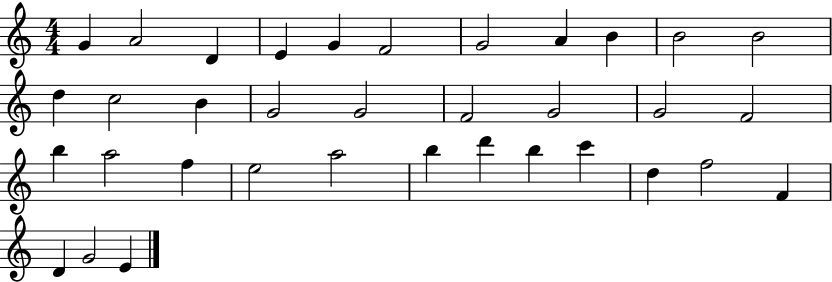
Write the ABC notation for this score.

X:1
T:
M:4/4
L:1/8
K:C
G2 A4 D2 | E2 G2 F4 | G4 A2 B2 | B4 B4 |
d2 c4 B2 | G4 G4 | F4 G4 | G4 F4 |
b2 a4 f2 | e4 a4 | b2 d'2 b2 c'2 | d2 f4 F2 |
D2 G4 E2 |]